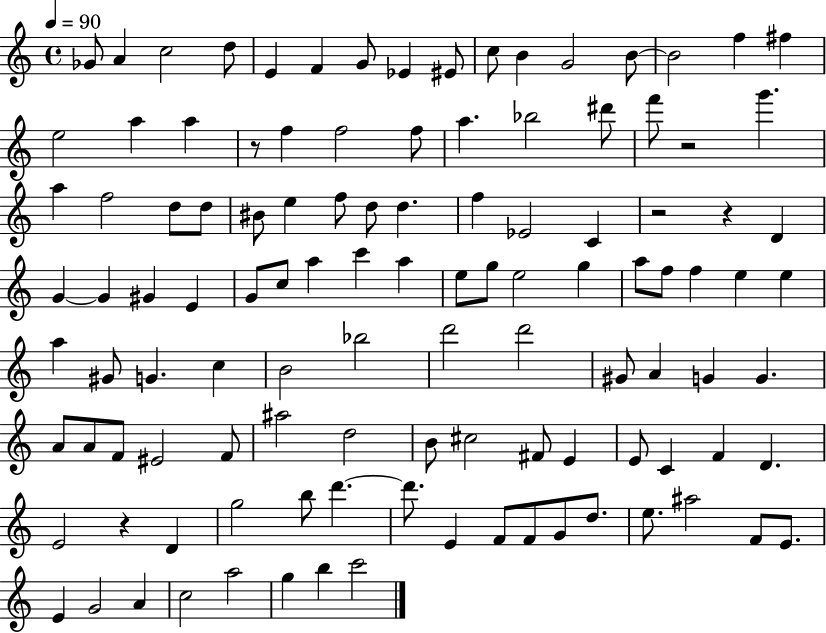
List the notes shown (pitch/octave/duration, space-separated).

Gb4/e A4/q C5/h D5/e E4/q F4/q G4/e Eb4/q E#4/e C5/e B4/q G4/h B4/e B4/h F5/q F#5/q E5/h A5/q A5/q R/e F5/q F5/h F5/e A5/q. Bb5/h D#6/e F6/e R/h G6/q. A5/q F5/h D5/e D5/e B#4/e E5/q F5/e D5/e D5/q. F5/q Eb4/h C4/q R/h R/q D4/q G4/q G4/q G#4/q E4/q G4/e C5/e A5/q C6/q A5/q E5/e G5/e E5/h G5/q A5/e F5/e F5/q E5/q E5/q A5/q G#4/e G4/q. C5/q B4/h Bb5/h D6/h D6/h G#4/e A4/q G4/q G4/q. A4/e A4/e F4/e E#4/h F4/e A#5/h D5/h B4/e C#5/h F#4/e E4/q E4/e C4/q F4/q D4/q. E4/h R/q D4/q G5/h B5/e D6/q. D6/e. E4/q F4/e F4/e G4/e D5/e. E5/e. A#5/h F4/e E4/e. E4/q G4/h A4/q C5/h A5/h G5/q B5/q C6/h